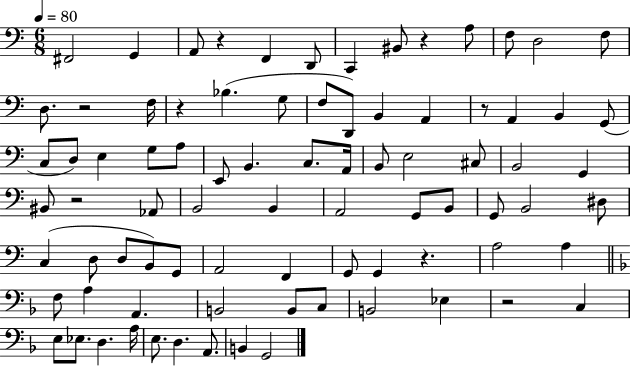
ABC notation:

X:1
T:
M:6/8
L:1/8
Q:1/4=80
K:C clef=bass
^F,,4 G,,2 | A,, z2 F,,2 D,, | C,,2 ^B,, z2 A, | F, D,4 F, |
D,3/2 z4 F,/2 | z2 (_B,3 G, | F, D,,) B,,2 A,,2 | z A,,2 B,,2 (G,, |
C, D,) E,2 G, A, | E,, B,,3 C,3/2 A,,/2 | B,, E,4 ^C, | B,,4 G,,2 |
^B,, z4 _A,, | B,,4 B,,2 | A,,4 G,, B,, | G,, B,,4 ^D, |
(C,2 D, D, B,,) G,, | A,,4 F,,2 | G,, G,,2 z3 | A,4 A,2 ||
K:F clef=bass
F, A,2 A,,3 | =B,,4 =B,, C, | =B,,4 _E,2 | z4 C,2 |
E, _E,3/2 D,3 A,/2 | E,3/2 D,3 A,,3/2 | =B,,2 G,,4 |]